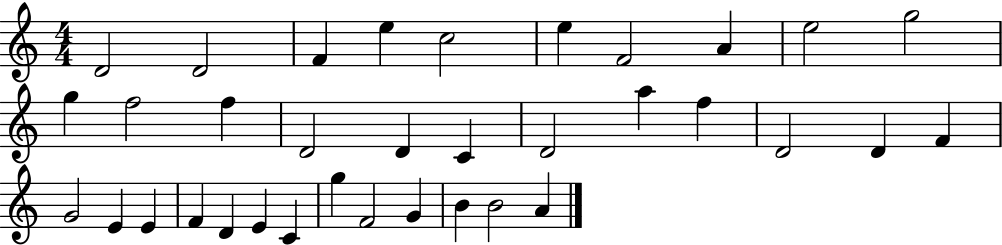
X:1
T:
M:4/4
L:1/8
K:C
D4 D4 | F2 e2 c4 | e2 F4 A2 | e4 g4 |
g2 f4 f2 | D4 D2 C2 | D4 a2 f2 | D4 D2 F2 |
G4 E2 E2 | F2 D2 E2 C2 | g2 F4 G2 | B2 B4 A2 |]